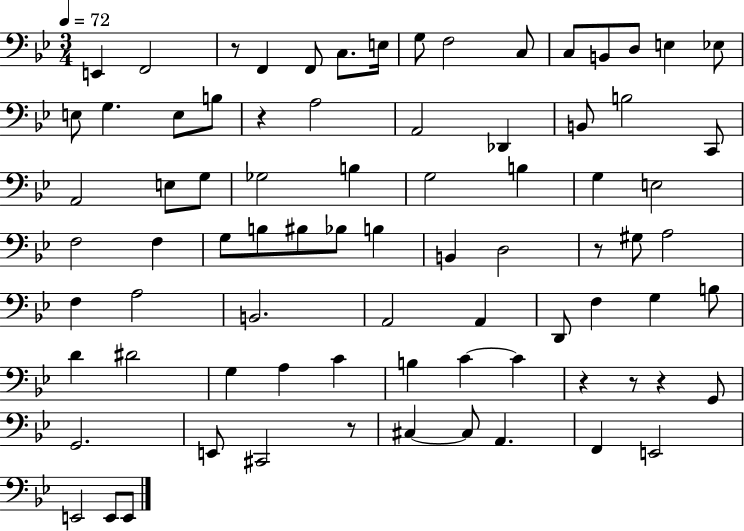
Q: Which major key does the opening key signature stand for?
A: Bb major